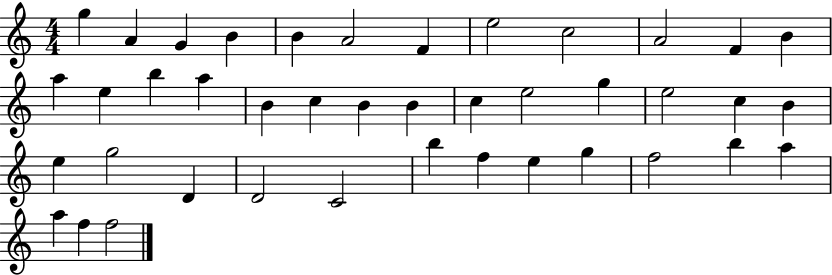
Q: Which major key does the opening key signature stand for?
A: C major